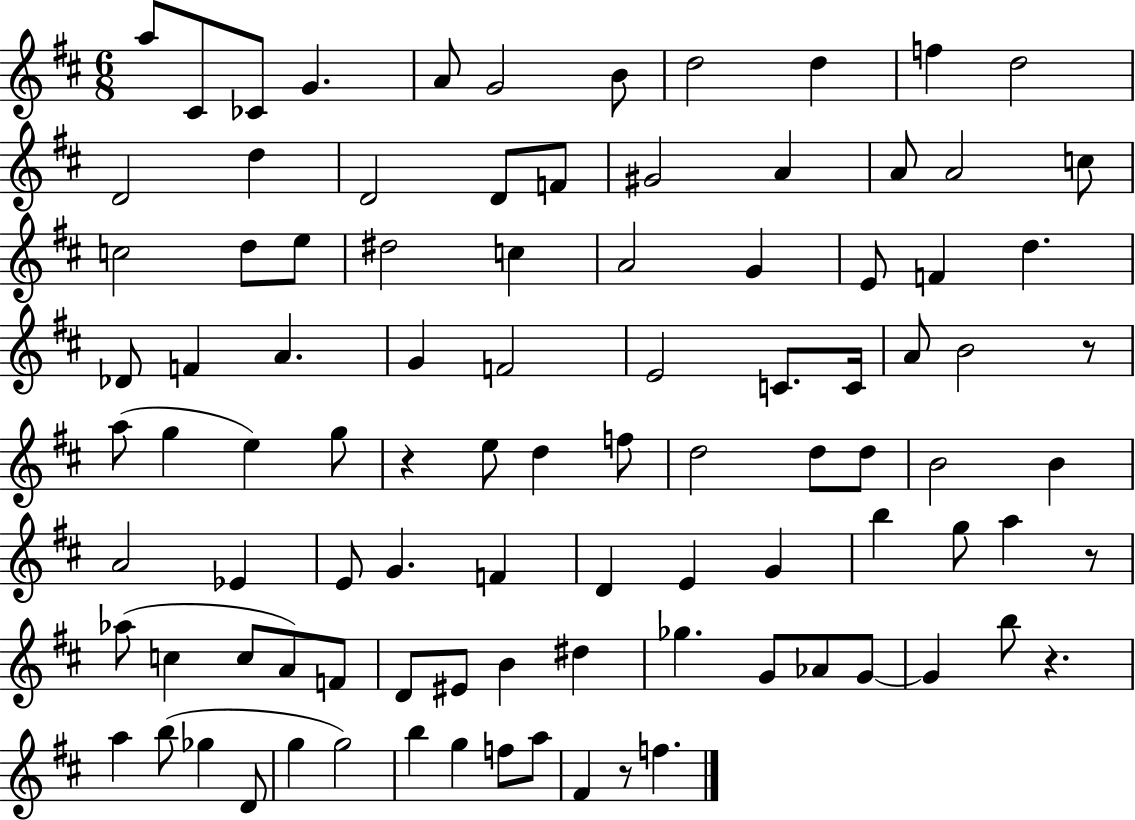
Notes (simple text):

A5/e C#4/e Cb4/e G4/q. A4/e G4/h B4/e D5/h D5/q F5/q D5/h D4/h D5/q D4/h D4/e F4/e G#4/h A4/q A4/e A4/h C5/e C5/h D5/e E5/e D#5/h C5/q A4/h G4/q E4/e F4/q D5/q. Db4/e F4/q A4/q. G4/q F4/h E4/h C4/e. C4/s A4/e B4/h R/e A5/e G5/q E5/q G5/e R/q E5/e D5/q F5/e D5/h D5/e D5/e B4/h B4/q A4/h Eb4/q E4/e G4/q. F4/q D4/q E4/q G4/q B5/q G5/e A5/q R/e Ab5/e C5/q C5/e A4/e F4/e D4/e E#4/e B4/q D#5/q Gb5/q. G4/e Ab4/e G4/e G4/q B5/e R/q. A5/q B5/e Gb5/q D4/e G5/q G5/h B5/q G5/q F5/e A5/e F#4/q R/e F5/q.